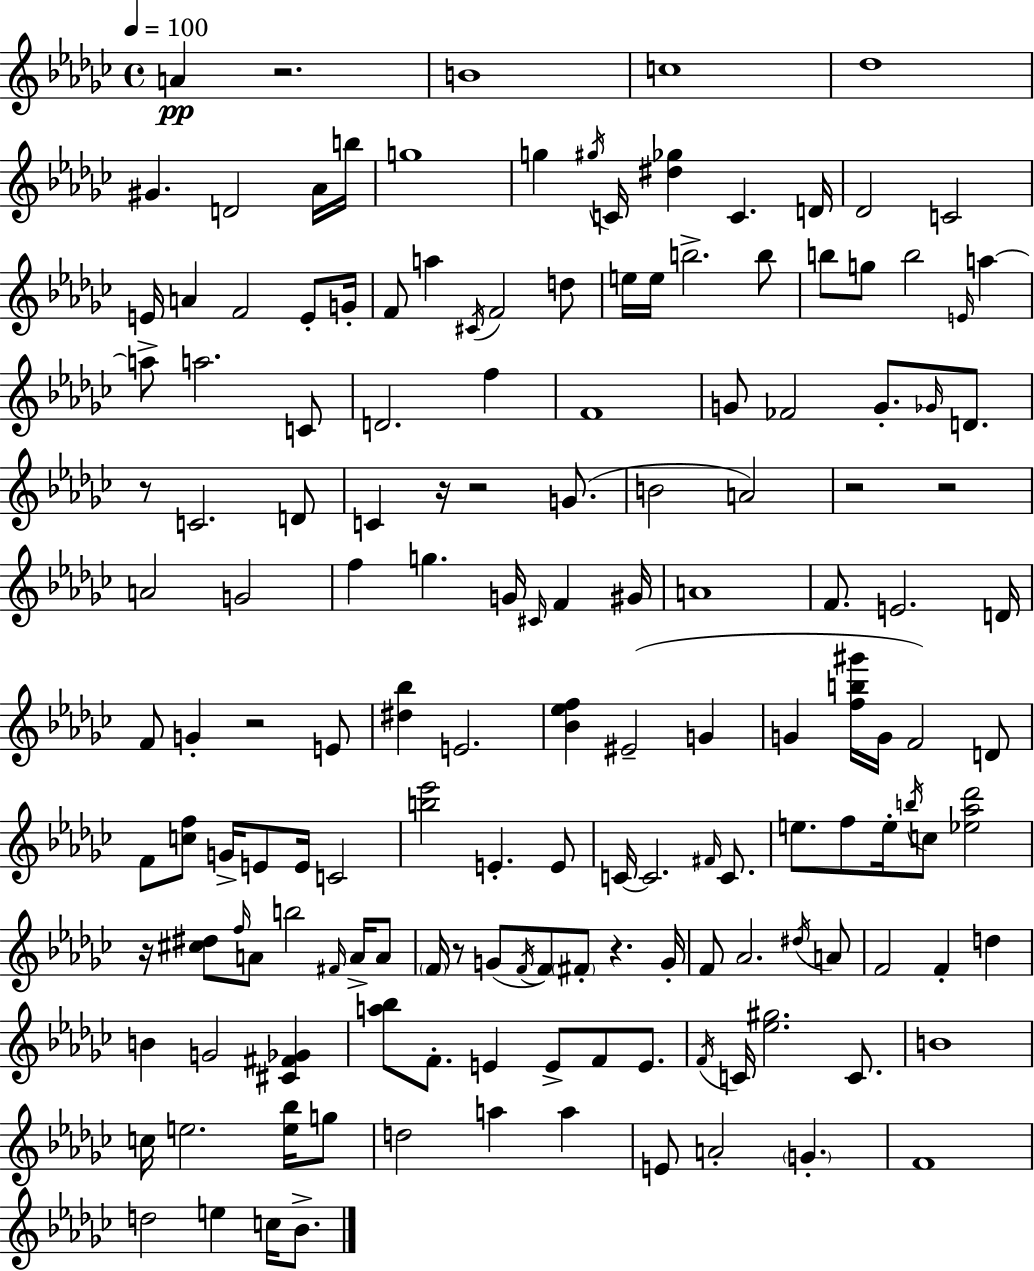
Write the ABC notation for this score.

X:1
T:
M:C
L:1/8
Q:1/4=100
K:Ebm
!pp!=A2 z6 | =B8 | =c8 | d8 |
^G3 =D4 A/2 =b/2 | =g8 | =g2 {/^g/2} =C/2 [^d_g]2 =C3 =D/2 | D4 =C4 |
=E/2 =A2 F4 .=E .=G/2 | F =a2 {/^C/2} F4 =d | =e/2 =e/2 !accent!=b6 =b | =b =g =b4 {=E/2} =a2- |
!accent!=a =a6 =C | =D6 f2 | F8 | =G _F4 .=G3/2 {_G/2} =D3/2 |
z =C6 =D | =C2 z/2 z4 (=G3/2 | =B4 =A4) | z4 z4 |
=A4 =G4 | f2 =g3 =G/2 {^C/2} F2 ^G/2 | =A8 | F3/2 =E6 =D/2 |
F .=G2 z4 =E | [^db]2 =E6 | [Bef]2 (!tenuto!^E4 =G2 | =G2 [f=b^g']/2 =G/2 F4) =D |
F [=cf] !accent!=G/2 =E =E/2 =C4 | [=be']4 .=E3 =E | =C/2- =C6 {^F/2} =C3/2 | =e3/2 f .=e/2 {/=b/2} =c [_ead']4 |
z/2 [^c^d] {f/2} =A =b4 {^F/2} !accent!=A/2 =A | F/2 z (=G {/F/2} F) .^F z3 .=G/2 | F A6 {/^d/2} =A | F4 .F2 =d2 |
=B2 =G4 [^C^F_G]2 | [=ab] .F3/2 =E2 !accent!=E F =E3/2 | {/F/2} =C/2 [e^g]6 =C3/2 | =B8 |
=c/2 =e6 [=eb]/2 =g | =d4 =a2 =a2 | =E .=A4 .=G3 | F8 |
=d4 =e2 =c/2 !accent!B3/2 |]